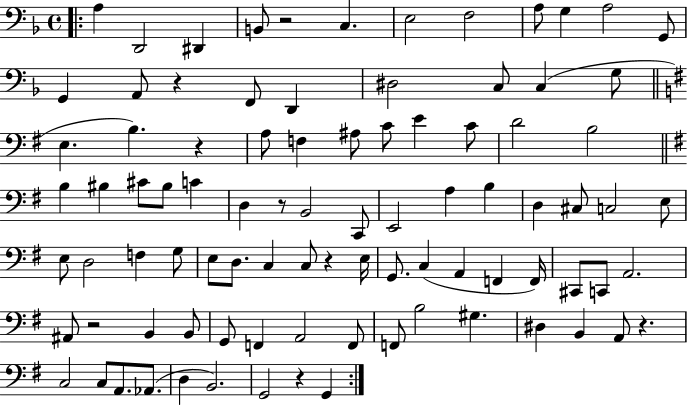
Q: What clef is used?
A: bass